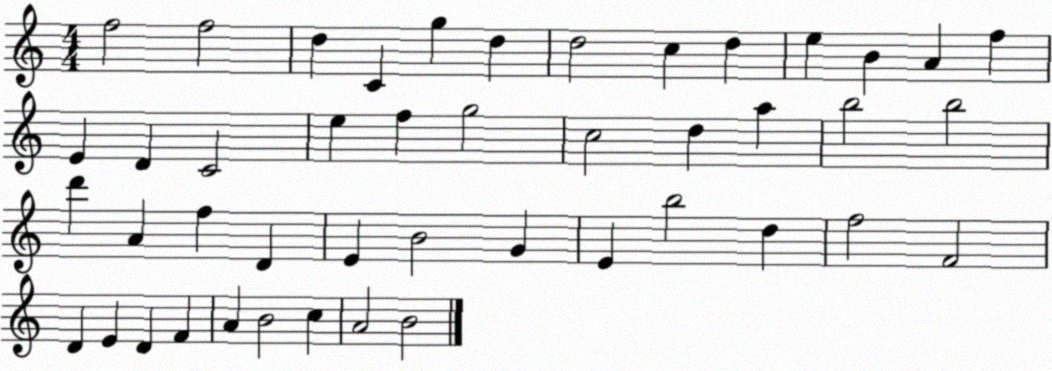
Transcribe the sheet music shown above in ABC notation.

X:1
T:
M:4/4
L:1/8
K:C
f4 f4 | d2 C2 g2 d2 | d4 c2 d2 | e2 B2 A2 f2 |
E2 D2 C4 | e2 f2 g4 | c4 d2 a2 | b4 b4 |
d'2 A2 f2 D2 | E2 B4 G2 | E2 b4 d2 | f4 F4 |
D2 E2 D2 F2 | A2 B4 c2 | A4 B4 |]